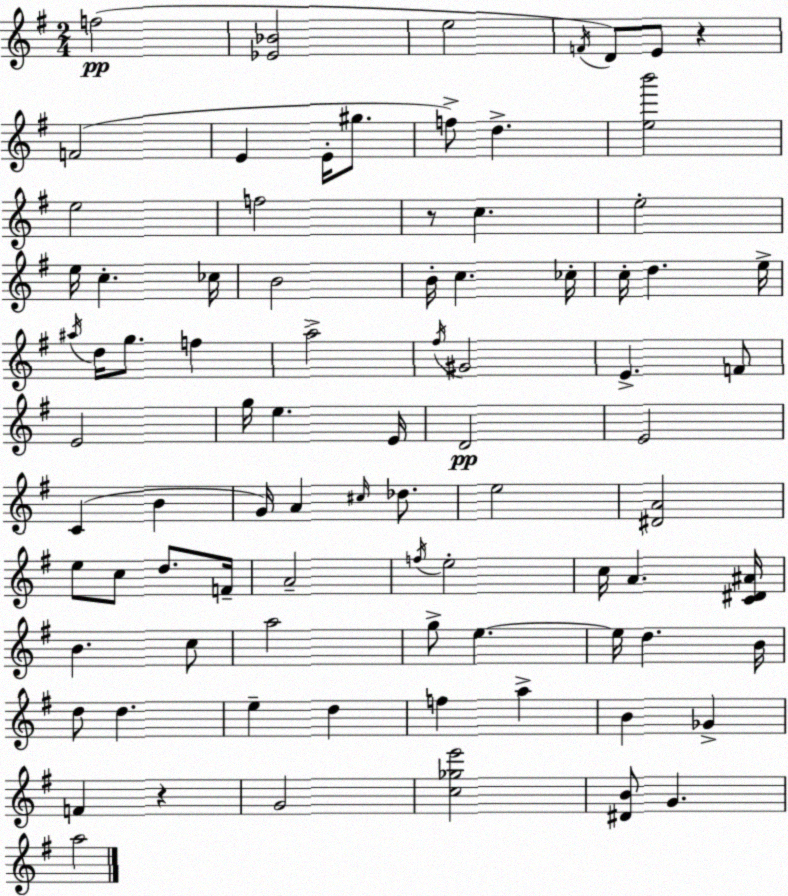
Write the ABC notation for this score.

X:1
T:
M:2/4
L:1/8
K:G
(!pp!=f4 | [_E_B]4 | e4 | {/=F/2} D) E z2 |
(=F4 | E2 .E/2 ^g3/2 | !accent!=f) !accent!d3 | [eb']4 |
e4 | =f4 | z c3 | .e4 |
e/2 .c3 _c/2 | B4 | .B/2 c3 ._c/2 | .c/2 d3 !accent!e/2 |
{/^a/2} d/2 g3/2 =f2 | !accent!a4 | {/f/2} ^G4 | !accent!E3 =F |
E4 | g/2 e3 E/2 | !pp!D4 | E4 |
(C2 B2 | G/2) A2 {^c/2} _d3/2 | e4 | [^DA]4 |
e c d3/2 !tenuto!=F/2 | !tenuto!A4 | {/=f/2} .e4 | c/2 A3 [C^D^A]/2 |
B3 c | a4 | !accent!g e3- | e/2 d3 B/2 |
d d3 | !tenuto!e2 d2 | =f2 !accent!a2 | B2 !accent!_G2 |
=F2 z2 | G4 | [c_ge']4 | [^DB] G3 |
a4 |]